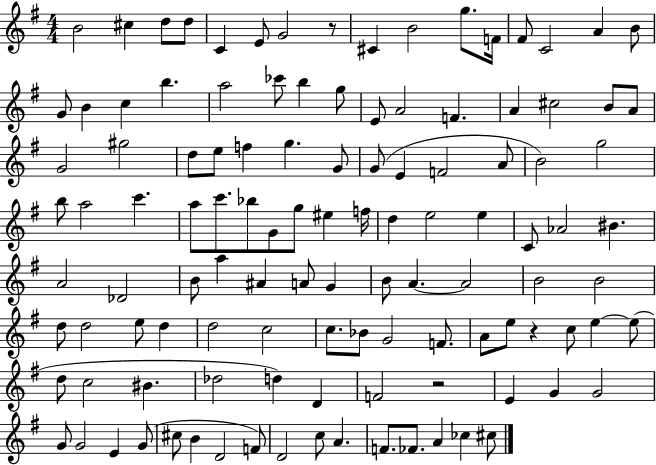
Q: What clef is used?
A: treble